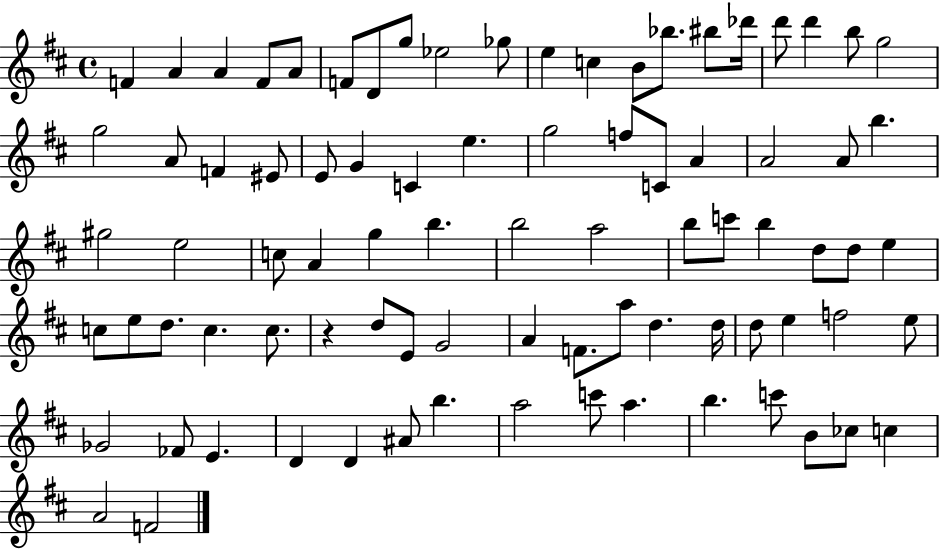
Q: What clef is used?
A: treble